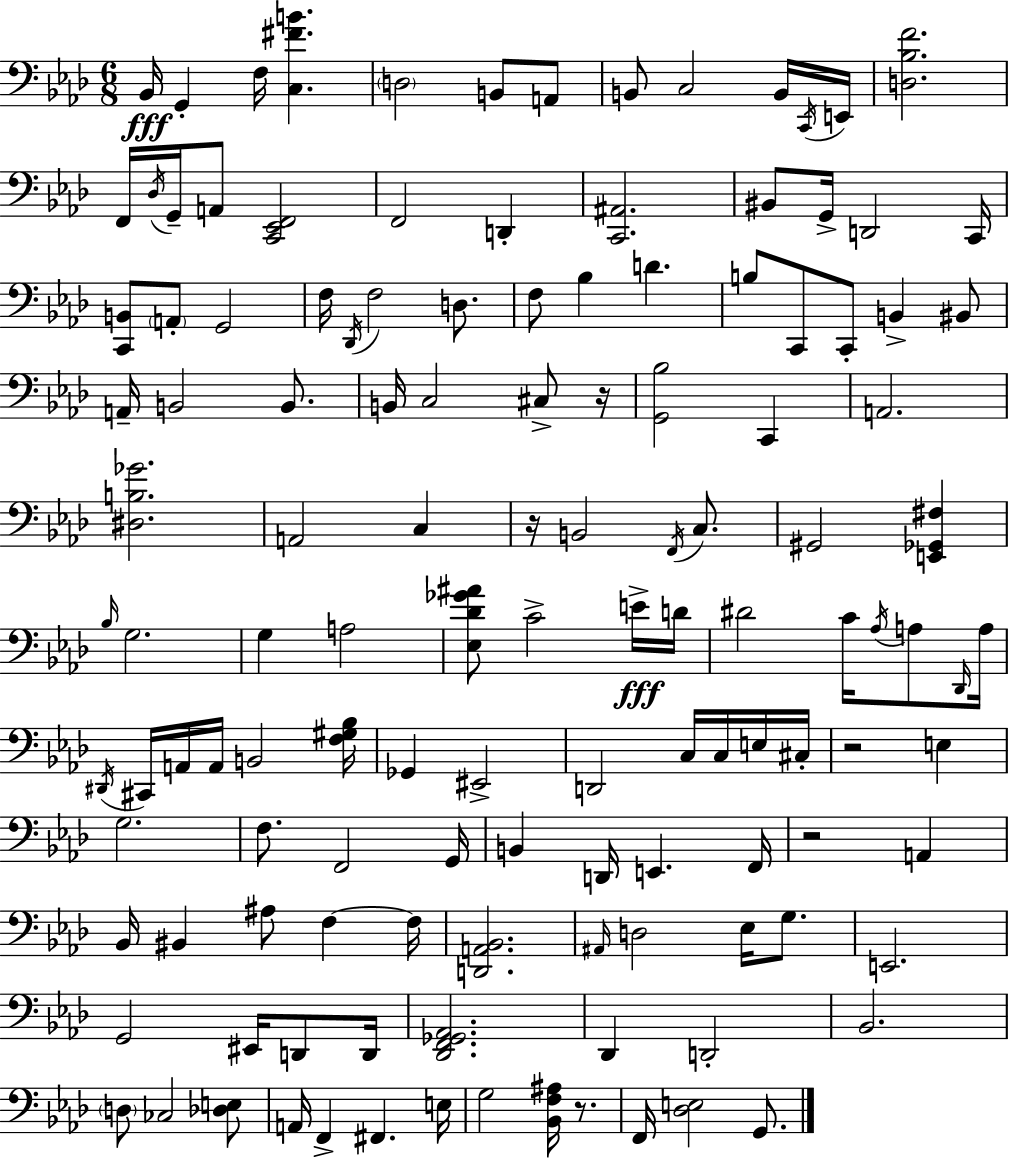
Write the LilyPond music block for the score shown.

{
  \clef bass
  \numericTimeSignature
  \time 6/8
  \key f \minor
  bes,16\fff g,4-. f16 <c fis' b'>4. | \parenthesize d2 b,8 a,8 | b,8 c2 b,16 \acciaccatura { c,16 } e,16 | <d bes f'>2. | \break f,16 \acciaccatura { des16 } g,16-- a,8 <c, ees, f,>2 | f,2 d,4-. | <c, ais,>2. | bis,8 g,16-> d,2 c,16 | \break <c, b,>8 \parenthesize a,8-. g,2 | f16 \acciaccatura { des,16 } f2 d8. | f8 bes4 d'4. | b8 c,8 c,8-. b,4-> bis,8 | \break a,16-- b,2 b,8. | b,16 c2 cis8-> r16 | <g, bes>2 c,4 | a,2. | \break <dis b ges'>2. | a,2 c4 | r16 b,2 \acciaccatura { f,16 } c8. | gis,2 <e, ges, fis>4 | \break \grace { bes16 } g2. | g4 a2 | <ees des' ges' ais'>8 c'2-> e'16->\fff d'16 | dis'2 c'16 \acciaccatura { aes16 } a8 \grace { des,16 } a16 | \break \acciaccatura { dis,16 } cis,16 a,16 a,16 b,2 <f gis bes>16 | ges,4 eis,2-> | d,2 c16 c16 e16 cis16-. | r2 e4 | \break g2. | f8. f,2 g,16 | b,4 d,16 e,4. f,16 | r2 a,4 | \break bes,16 bis,4 ais8 f4~ f16 | <d, a, bes,>2. | \grace { ais,16 } d2 ees16 g8. | e,2. | \break g,2 eis,16 d,8 d,16 | <des, f, ges, aes,>2. | des,4 d,2-. | bes,2. | \break \parenthesize d8 ces2 <des e>8 | a,16 f,4-> fis,4. e16 | g2 <bes, f ais>16 r8. | f,16 <des e>2 g,8. | \break \bar "|."
}